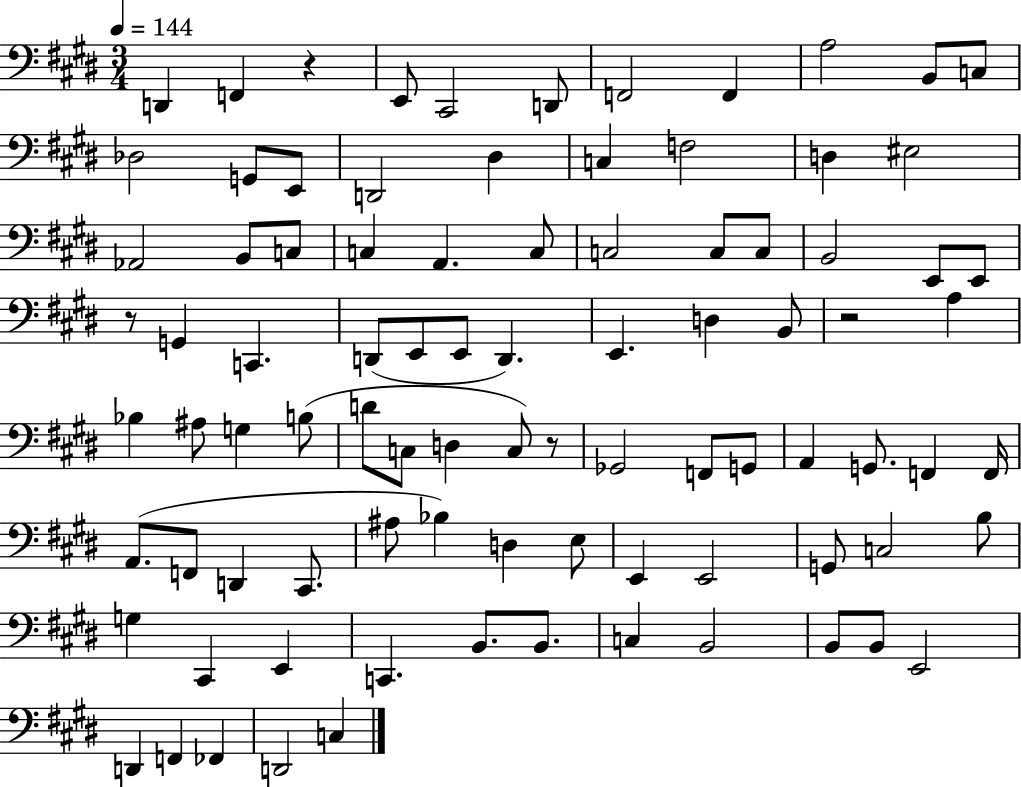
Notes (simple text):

D2/q F2/q R/q E2/e C#2/h D2/e F2/h F2/q A3/h B2/e C3/e Db3/h G2/e E2/e D2/h D#3/q C3/q F3/h D3/q E#3/h Ab2/h B2/e C3/e C3/q A2/q. C3/e C3/h C3/e C3/e B2/h E2/e E2/e R/e G2/q C2/q. D2/e E2/e E2/e D2/q. E2/q. D3/q B2/e R/h A3/q Bb3/q A#3/e G3/q B3/e D4/e C3/e D3/q C3/e R/e Gb2/h F2/e G2/e A2/q G2/e. F2/q F2/s A2/e. F2/e D2/q C#2/e. A#3/e Bb3/q D3/q E3/e E2/q E2/h G2/e C3/h B3/e G3/q C#2/q E2/q C2/q. B2/e. B2/e. C3/q B2/h B2/e B2/e E2/h D2/q F2/q Fb2/q D2/h C3/q